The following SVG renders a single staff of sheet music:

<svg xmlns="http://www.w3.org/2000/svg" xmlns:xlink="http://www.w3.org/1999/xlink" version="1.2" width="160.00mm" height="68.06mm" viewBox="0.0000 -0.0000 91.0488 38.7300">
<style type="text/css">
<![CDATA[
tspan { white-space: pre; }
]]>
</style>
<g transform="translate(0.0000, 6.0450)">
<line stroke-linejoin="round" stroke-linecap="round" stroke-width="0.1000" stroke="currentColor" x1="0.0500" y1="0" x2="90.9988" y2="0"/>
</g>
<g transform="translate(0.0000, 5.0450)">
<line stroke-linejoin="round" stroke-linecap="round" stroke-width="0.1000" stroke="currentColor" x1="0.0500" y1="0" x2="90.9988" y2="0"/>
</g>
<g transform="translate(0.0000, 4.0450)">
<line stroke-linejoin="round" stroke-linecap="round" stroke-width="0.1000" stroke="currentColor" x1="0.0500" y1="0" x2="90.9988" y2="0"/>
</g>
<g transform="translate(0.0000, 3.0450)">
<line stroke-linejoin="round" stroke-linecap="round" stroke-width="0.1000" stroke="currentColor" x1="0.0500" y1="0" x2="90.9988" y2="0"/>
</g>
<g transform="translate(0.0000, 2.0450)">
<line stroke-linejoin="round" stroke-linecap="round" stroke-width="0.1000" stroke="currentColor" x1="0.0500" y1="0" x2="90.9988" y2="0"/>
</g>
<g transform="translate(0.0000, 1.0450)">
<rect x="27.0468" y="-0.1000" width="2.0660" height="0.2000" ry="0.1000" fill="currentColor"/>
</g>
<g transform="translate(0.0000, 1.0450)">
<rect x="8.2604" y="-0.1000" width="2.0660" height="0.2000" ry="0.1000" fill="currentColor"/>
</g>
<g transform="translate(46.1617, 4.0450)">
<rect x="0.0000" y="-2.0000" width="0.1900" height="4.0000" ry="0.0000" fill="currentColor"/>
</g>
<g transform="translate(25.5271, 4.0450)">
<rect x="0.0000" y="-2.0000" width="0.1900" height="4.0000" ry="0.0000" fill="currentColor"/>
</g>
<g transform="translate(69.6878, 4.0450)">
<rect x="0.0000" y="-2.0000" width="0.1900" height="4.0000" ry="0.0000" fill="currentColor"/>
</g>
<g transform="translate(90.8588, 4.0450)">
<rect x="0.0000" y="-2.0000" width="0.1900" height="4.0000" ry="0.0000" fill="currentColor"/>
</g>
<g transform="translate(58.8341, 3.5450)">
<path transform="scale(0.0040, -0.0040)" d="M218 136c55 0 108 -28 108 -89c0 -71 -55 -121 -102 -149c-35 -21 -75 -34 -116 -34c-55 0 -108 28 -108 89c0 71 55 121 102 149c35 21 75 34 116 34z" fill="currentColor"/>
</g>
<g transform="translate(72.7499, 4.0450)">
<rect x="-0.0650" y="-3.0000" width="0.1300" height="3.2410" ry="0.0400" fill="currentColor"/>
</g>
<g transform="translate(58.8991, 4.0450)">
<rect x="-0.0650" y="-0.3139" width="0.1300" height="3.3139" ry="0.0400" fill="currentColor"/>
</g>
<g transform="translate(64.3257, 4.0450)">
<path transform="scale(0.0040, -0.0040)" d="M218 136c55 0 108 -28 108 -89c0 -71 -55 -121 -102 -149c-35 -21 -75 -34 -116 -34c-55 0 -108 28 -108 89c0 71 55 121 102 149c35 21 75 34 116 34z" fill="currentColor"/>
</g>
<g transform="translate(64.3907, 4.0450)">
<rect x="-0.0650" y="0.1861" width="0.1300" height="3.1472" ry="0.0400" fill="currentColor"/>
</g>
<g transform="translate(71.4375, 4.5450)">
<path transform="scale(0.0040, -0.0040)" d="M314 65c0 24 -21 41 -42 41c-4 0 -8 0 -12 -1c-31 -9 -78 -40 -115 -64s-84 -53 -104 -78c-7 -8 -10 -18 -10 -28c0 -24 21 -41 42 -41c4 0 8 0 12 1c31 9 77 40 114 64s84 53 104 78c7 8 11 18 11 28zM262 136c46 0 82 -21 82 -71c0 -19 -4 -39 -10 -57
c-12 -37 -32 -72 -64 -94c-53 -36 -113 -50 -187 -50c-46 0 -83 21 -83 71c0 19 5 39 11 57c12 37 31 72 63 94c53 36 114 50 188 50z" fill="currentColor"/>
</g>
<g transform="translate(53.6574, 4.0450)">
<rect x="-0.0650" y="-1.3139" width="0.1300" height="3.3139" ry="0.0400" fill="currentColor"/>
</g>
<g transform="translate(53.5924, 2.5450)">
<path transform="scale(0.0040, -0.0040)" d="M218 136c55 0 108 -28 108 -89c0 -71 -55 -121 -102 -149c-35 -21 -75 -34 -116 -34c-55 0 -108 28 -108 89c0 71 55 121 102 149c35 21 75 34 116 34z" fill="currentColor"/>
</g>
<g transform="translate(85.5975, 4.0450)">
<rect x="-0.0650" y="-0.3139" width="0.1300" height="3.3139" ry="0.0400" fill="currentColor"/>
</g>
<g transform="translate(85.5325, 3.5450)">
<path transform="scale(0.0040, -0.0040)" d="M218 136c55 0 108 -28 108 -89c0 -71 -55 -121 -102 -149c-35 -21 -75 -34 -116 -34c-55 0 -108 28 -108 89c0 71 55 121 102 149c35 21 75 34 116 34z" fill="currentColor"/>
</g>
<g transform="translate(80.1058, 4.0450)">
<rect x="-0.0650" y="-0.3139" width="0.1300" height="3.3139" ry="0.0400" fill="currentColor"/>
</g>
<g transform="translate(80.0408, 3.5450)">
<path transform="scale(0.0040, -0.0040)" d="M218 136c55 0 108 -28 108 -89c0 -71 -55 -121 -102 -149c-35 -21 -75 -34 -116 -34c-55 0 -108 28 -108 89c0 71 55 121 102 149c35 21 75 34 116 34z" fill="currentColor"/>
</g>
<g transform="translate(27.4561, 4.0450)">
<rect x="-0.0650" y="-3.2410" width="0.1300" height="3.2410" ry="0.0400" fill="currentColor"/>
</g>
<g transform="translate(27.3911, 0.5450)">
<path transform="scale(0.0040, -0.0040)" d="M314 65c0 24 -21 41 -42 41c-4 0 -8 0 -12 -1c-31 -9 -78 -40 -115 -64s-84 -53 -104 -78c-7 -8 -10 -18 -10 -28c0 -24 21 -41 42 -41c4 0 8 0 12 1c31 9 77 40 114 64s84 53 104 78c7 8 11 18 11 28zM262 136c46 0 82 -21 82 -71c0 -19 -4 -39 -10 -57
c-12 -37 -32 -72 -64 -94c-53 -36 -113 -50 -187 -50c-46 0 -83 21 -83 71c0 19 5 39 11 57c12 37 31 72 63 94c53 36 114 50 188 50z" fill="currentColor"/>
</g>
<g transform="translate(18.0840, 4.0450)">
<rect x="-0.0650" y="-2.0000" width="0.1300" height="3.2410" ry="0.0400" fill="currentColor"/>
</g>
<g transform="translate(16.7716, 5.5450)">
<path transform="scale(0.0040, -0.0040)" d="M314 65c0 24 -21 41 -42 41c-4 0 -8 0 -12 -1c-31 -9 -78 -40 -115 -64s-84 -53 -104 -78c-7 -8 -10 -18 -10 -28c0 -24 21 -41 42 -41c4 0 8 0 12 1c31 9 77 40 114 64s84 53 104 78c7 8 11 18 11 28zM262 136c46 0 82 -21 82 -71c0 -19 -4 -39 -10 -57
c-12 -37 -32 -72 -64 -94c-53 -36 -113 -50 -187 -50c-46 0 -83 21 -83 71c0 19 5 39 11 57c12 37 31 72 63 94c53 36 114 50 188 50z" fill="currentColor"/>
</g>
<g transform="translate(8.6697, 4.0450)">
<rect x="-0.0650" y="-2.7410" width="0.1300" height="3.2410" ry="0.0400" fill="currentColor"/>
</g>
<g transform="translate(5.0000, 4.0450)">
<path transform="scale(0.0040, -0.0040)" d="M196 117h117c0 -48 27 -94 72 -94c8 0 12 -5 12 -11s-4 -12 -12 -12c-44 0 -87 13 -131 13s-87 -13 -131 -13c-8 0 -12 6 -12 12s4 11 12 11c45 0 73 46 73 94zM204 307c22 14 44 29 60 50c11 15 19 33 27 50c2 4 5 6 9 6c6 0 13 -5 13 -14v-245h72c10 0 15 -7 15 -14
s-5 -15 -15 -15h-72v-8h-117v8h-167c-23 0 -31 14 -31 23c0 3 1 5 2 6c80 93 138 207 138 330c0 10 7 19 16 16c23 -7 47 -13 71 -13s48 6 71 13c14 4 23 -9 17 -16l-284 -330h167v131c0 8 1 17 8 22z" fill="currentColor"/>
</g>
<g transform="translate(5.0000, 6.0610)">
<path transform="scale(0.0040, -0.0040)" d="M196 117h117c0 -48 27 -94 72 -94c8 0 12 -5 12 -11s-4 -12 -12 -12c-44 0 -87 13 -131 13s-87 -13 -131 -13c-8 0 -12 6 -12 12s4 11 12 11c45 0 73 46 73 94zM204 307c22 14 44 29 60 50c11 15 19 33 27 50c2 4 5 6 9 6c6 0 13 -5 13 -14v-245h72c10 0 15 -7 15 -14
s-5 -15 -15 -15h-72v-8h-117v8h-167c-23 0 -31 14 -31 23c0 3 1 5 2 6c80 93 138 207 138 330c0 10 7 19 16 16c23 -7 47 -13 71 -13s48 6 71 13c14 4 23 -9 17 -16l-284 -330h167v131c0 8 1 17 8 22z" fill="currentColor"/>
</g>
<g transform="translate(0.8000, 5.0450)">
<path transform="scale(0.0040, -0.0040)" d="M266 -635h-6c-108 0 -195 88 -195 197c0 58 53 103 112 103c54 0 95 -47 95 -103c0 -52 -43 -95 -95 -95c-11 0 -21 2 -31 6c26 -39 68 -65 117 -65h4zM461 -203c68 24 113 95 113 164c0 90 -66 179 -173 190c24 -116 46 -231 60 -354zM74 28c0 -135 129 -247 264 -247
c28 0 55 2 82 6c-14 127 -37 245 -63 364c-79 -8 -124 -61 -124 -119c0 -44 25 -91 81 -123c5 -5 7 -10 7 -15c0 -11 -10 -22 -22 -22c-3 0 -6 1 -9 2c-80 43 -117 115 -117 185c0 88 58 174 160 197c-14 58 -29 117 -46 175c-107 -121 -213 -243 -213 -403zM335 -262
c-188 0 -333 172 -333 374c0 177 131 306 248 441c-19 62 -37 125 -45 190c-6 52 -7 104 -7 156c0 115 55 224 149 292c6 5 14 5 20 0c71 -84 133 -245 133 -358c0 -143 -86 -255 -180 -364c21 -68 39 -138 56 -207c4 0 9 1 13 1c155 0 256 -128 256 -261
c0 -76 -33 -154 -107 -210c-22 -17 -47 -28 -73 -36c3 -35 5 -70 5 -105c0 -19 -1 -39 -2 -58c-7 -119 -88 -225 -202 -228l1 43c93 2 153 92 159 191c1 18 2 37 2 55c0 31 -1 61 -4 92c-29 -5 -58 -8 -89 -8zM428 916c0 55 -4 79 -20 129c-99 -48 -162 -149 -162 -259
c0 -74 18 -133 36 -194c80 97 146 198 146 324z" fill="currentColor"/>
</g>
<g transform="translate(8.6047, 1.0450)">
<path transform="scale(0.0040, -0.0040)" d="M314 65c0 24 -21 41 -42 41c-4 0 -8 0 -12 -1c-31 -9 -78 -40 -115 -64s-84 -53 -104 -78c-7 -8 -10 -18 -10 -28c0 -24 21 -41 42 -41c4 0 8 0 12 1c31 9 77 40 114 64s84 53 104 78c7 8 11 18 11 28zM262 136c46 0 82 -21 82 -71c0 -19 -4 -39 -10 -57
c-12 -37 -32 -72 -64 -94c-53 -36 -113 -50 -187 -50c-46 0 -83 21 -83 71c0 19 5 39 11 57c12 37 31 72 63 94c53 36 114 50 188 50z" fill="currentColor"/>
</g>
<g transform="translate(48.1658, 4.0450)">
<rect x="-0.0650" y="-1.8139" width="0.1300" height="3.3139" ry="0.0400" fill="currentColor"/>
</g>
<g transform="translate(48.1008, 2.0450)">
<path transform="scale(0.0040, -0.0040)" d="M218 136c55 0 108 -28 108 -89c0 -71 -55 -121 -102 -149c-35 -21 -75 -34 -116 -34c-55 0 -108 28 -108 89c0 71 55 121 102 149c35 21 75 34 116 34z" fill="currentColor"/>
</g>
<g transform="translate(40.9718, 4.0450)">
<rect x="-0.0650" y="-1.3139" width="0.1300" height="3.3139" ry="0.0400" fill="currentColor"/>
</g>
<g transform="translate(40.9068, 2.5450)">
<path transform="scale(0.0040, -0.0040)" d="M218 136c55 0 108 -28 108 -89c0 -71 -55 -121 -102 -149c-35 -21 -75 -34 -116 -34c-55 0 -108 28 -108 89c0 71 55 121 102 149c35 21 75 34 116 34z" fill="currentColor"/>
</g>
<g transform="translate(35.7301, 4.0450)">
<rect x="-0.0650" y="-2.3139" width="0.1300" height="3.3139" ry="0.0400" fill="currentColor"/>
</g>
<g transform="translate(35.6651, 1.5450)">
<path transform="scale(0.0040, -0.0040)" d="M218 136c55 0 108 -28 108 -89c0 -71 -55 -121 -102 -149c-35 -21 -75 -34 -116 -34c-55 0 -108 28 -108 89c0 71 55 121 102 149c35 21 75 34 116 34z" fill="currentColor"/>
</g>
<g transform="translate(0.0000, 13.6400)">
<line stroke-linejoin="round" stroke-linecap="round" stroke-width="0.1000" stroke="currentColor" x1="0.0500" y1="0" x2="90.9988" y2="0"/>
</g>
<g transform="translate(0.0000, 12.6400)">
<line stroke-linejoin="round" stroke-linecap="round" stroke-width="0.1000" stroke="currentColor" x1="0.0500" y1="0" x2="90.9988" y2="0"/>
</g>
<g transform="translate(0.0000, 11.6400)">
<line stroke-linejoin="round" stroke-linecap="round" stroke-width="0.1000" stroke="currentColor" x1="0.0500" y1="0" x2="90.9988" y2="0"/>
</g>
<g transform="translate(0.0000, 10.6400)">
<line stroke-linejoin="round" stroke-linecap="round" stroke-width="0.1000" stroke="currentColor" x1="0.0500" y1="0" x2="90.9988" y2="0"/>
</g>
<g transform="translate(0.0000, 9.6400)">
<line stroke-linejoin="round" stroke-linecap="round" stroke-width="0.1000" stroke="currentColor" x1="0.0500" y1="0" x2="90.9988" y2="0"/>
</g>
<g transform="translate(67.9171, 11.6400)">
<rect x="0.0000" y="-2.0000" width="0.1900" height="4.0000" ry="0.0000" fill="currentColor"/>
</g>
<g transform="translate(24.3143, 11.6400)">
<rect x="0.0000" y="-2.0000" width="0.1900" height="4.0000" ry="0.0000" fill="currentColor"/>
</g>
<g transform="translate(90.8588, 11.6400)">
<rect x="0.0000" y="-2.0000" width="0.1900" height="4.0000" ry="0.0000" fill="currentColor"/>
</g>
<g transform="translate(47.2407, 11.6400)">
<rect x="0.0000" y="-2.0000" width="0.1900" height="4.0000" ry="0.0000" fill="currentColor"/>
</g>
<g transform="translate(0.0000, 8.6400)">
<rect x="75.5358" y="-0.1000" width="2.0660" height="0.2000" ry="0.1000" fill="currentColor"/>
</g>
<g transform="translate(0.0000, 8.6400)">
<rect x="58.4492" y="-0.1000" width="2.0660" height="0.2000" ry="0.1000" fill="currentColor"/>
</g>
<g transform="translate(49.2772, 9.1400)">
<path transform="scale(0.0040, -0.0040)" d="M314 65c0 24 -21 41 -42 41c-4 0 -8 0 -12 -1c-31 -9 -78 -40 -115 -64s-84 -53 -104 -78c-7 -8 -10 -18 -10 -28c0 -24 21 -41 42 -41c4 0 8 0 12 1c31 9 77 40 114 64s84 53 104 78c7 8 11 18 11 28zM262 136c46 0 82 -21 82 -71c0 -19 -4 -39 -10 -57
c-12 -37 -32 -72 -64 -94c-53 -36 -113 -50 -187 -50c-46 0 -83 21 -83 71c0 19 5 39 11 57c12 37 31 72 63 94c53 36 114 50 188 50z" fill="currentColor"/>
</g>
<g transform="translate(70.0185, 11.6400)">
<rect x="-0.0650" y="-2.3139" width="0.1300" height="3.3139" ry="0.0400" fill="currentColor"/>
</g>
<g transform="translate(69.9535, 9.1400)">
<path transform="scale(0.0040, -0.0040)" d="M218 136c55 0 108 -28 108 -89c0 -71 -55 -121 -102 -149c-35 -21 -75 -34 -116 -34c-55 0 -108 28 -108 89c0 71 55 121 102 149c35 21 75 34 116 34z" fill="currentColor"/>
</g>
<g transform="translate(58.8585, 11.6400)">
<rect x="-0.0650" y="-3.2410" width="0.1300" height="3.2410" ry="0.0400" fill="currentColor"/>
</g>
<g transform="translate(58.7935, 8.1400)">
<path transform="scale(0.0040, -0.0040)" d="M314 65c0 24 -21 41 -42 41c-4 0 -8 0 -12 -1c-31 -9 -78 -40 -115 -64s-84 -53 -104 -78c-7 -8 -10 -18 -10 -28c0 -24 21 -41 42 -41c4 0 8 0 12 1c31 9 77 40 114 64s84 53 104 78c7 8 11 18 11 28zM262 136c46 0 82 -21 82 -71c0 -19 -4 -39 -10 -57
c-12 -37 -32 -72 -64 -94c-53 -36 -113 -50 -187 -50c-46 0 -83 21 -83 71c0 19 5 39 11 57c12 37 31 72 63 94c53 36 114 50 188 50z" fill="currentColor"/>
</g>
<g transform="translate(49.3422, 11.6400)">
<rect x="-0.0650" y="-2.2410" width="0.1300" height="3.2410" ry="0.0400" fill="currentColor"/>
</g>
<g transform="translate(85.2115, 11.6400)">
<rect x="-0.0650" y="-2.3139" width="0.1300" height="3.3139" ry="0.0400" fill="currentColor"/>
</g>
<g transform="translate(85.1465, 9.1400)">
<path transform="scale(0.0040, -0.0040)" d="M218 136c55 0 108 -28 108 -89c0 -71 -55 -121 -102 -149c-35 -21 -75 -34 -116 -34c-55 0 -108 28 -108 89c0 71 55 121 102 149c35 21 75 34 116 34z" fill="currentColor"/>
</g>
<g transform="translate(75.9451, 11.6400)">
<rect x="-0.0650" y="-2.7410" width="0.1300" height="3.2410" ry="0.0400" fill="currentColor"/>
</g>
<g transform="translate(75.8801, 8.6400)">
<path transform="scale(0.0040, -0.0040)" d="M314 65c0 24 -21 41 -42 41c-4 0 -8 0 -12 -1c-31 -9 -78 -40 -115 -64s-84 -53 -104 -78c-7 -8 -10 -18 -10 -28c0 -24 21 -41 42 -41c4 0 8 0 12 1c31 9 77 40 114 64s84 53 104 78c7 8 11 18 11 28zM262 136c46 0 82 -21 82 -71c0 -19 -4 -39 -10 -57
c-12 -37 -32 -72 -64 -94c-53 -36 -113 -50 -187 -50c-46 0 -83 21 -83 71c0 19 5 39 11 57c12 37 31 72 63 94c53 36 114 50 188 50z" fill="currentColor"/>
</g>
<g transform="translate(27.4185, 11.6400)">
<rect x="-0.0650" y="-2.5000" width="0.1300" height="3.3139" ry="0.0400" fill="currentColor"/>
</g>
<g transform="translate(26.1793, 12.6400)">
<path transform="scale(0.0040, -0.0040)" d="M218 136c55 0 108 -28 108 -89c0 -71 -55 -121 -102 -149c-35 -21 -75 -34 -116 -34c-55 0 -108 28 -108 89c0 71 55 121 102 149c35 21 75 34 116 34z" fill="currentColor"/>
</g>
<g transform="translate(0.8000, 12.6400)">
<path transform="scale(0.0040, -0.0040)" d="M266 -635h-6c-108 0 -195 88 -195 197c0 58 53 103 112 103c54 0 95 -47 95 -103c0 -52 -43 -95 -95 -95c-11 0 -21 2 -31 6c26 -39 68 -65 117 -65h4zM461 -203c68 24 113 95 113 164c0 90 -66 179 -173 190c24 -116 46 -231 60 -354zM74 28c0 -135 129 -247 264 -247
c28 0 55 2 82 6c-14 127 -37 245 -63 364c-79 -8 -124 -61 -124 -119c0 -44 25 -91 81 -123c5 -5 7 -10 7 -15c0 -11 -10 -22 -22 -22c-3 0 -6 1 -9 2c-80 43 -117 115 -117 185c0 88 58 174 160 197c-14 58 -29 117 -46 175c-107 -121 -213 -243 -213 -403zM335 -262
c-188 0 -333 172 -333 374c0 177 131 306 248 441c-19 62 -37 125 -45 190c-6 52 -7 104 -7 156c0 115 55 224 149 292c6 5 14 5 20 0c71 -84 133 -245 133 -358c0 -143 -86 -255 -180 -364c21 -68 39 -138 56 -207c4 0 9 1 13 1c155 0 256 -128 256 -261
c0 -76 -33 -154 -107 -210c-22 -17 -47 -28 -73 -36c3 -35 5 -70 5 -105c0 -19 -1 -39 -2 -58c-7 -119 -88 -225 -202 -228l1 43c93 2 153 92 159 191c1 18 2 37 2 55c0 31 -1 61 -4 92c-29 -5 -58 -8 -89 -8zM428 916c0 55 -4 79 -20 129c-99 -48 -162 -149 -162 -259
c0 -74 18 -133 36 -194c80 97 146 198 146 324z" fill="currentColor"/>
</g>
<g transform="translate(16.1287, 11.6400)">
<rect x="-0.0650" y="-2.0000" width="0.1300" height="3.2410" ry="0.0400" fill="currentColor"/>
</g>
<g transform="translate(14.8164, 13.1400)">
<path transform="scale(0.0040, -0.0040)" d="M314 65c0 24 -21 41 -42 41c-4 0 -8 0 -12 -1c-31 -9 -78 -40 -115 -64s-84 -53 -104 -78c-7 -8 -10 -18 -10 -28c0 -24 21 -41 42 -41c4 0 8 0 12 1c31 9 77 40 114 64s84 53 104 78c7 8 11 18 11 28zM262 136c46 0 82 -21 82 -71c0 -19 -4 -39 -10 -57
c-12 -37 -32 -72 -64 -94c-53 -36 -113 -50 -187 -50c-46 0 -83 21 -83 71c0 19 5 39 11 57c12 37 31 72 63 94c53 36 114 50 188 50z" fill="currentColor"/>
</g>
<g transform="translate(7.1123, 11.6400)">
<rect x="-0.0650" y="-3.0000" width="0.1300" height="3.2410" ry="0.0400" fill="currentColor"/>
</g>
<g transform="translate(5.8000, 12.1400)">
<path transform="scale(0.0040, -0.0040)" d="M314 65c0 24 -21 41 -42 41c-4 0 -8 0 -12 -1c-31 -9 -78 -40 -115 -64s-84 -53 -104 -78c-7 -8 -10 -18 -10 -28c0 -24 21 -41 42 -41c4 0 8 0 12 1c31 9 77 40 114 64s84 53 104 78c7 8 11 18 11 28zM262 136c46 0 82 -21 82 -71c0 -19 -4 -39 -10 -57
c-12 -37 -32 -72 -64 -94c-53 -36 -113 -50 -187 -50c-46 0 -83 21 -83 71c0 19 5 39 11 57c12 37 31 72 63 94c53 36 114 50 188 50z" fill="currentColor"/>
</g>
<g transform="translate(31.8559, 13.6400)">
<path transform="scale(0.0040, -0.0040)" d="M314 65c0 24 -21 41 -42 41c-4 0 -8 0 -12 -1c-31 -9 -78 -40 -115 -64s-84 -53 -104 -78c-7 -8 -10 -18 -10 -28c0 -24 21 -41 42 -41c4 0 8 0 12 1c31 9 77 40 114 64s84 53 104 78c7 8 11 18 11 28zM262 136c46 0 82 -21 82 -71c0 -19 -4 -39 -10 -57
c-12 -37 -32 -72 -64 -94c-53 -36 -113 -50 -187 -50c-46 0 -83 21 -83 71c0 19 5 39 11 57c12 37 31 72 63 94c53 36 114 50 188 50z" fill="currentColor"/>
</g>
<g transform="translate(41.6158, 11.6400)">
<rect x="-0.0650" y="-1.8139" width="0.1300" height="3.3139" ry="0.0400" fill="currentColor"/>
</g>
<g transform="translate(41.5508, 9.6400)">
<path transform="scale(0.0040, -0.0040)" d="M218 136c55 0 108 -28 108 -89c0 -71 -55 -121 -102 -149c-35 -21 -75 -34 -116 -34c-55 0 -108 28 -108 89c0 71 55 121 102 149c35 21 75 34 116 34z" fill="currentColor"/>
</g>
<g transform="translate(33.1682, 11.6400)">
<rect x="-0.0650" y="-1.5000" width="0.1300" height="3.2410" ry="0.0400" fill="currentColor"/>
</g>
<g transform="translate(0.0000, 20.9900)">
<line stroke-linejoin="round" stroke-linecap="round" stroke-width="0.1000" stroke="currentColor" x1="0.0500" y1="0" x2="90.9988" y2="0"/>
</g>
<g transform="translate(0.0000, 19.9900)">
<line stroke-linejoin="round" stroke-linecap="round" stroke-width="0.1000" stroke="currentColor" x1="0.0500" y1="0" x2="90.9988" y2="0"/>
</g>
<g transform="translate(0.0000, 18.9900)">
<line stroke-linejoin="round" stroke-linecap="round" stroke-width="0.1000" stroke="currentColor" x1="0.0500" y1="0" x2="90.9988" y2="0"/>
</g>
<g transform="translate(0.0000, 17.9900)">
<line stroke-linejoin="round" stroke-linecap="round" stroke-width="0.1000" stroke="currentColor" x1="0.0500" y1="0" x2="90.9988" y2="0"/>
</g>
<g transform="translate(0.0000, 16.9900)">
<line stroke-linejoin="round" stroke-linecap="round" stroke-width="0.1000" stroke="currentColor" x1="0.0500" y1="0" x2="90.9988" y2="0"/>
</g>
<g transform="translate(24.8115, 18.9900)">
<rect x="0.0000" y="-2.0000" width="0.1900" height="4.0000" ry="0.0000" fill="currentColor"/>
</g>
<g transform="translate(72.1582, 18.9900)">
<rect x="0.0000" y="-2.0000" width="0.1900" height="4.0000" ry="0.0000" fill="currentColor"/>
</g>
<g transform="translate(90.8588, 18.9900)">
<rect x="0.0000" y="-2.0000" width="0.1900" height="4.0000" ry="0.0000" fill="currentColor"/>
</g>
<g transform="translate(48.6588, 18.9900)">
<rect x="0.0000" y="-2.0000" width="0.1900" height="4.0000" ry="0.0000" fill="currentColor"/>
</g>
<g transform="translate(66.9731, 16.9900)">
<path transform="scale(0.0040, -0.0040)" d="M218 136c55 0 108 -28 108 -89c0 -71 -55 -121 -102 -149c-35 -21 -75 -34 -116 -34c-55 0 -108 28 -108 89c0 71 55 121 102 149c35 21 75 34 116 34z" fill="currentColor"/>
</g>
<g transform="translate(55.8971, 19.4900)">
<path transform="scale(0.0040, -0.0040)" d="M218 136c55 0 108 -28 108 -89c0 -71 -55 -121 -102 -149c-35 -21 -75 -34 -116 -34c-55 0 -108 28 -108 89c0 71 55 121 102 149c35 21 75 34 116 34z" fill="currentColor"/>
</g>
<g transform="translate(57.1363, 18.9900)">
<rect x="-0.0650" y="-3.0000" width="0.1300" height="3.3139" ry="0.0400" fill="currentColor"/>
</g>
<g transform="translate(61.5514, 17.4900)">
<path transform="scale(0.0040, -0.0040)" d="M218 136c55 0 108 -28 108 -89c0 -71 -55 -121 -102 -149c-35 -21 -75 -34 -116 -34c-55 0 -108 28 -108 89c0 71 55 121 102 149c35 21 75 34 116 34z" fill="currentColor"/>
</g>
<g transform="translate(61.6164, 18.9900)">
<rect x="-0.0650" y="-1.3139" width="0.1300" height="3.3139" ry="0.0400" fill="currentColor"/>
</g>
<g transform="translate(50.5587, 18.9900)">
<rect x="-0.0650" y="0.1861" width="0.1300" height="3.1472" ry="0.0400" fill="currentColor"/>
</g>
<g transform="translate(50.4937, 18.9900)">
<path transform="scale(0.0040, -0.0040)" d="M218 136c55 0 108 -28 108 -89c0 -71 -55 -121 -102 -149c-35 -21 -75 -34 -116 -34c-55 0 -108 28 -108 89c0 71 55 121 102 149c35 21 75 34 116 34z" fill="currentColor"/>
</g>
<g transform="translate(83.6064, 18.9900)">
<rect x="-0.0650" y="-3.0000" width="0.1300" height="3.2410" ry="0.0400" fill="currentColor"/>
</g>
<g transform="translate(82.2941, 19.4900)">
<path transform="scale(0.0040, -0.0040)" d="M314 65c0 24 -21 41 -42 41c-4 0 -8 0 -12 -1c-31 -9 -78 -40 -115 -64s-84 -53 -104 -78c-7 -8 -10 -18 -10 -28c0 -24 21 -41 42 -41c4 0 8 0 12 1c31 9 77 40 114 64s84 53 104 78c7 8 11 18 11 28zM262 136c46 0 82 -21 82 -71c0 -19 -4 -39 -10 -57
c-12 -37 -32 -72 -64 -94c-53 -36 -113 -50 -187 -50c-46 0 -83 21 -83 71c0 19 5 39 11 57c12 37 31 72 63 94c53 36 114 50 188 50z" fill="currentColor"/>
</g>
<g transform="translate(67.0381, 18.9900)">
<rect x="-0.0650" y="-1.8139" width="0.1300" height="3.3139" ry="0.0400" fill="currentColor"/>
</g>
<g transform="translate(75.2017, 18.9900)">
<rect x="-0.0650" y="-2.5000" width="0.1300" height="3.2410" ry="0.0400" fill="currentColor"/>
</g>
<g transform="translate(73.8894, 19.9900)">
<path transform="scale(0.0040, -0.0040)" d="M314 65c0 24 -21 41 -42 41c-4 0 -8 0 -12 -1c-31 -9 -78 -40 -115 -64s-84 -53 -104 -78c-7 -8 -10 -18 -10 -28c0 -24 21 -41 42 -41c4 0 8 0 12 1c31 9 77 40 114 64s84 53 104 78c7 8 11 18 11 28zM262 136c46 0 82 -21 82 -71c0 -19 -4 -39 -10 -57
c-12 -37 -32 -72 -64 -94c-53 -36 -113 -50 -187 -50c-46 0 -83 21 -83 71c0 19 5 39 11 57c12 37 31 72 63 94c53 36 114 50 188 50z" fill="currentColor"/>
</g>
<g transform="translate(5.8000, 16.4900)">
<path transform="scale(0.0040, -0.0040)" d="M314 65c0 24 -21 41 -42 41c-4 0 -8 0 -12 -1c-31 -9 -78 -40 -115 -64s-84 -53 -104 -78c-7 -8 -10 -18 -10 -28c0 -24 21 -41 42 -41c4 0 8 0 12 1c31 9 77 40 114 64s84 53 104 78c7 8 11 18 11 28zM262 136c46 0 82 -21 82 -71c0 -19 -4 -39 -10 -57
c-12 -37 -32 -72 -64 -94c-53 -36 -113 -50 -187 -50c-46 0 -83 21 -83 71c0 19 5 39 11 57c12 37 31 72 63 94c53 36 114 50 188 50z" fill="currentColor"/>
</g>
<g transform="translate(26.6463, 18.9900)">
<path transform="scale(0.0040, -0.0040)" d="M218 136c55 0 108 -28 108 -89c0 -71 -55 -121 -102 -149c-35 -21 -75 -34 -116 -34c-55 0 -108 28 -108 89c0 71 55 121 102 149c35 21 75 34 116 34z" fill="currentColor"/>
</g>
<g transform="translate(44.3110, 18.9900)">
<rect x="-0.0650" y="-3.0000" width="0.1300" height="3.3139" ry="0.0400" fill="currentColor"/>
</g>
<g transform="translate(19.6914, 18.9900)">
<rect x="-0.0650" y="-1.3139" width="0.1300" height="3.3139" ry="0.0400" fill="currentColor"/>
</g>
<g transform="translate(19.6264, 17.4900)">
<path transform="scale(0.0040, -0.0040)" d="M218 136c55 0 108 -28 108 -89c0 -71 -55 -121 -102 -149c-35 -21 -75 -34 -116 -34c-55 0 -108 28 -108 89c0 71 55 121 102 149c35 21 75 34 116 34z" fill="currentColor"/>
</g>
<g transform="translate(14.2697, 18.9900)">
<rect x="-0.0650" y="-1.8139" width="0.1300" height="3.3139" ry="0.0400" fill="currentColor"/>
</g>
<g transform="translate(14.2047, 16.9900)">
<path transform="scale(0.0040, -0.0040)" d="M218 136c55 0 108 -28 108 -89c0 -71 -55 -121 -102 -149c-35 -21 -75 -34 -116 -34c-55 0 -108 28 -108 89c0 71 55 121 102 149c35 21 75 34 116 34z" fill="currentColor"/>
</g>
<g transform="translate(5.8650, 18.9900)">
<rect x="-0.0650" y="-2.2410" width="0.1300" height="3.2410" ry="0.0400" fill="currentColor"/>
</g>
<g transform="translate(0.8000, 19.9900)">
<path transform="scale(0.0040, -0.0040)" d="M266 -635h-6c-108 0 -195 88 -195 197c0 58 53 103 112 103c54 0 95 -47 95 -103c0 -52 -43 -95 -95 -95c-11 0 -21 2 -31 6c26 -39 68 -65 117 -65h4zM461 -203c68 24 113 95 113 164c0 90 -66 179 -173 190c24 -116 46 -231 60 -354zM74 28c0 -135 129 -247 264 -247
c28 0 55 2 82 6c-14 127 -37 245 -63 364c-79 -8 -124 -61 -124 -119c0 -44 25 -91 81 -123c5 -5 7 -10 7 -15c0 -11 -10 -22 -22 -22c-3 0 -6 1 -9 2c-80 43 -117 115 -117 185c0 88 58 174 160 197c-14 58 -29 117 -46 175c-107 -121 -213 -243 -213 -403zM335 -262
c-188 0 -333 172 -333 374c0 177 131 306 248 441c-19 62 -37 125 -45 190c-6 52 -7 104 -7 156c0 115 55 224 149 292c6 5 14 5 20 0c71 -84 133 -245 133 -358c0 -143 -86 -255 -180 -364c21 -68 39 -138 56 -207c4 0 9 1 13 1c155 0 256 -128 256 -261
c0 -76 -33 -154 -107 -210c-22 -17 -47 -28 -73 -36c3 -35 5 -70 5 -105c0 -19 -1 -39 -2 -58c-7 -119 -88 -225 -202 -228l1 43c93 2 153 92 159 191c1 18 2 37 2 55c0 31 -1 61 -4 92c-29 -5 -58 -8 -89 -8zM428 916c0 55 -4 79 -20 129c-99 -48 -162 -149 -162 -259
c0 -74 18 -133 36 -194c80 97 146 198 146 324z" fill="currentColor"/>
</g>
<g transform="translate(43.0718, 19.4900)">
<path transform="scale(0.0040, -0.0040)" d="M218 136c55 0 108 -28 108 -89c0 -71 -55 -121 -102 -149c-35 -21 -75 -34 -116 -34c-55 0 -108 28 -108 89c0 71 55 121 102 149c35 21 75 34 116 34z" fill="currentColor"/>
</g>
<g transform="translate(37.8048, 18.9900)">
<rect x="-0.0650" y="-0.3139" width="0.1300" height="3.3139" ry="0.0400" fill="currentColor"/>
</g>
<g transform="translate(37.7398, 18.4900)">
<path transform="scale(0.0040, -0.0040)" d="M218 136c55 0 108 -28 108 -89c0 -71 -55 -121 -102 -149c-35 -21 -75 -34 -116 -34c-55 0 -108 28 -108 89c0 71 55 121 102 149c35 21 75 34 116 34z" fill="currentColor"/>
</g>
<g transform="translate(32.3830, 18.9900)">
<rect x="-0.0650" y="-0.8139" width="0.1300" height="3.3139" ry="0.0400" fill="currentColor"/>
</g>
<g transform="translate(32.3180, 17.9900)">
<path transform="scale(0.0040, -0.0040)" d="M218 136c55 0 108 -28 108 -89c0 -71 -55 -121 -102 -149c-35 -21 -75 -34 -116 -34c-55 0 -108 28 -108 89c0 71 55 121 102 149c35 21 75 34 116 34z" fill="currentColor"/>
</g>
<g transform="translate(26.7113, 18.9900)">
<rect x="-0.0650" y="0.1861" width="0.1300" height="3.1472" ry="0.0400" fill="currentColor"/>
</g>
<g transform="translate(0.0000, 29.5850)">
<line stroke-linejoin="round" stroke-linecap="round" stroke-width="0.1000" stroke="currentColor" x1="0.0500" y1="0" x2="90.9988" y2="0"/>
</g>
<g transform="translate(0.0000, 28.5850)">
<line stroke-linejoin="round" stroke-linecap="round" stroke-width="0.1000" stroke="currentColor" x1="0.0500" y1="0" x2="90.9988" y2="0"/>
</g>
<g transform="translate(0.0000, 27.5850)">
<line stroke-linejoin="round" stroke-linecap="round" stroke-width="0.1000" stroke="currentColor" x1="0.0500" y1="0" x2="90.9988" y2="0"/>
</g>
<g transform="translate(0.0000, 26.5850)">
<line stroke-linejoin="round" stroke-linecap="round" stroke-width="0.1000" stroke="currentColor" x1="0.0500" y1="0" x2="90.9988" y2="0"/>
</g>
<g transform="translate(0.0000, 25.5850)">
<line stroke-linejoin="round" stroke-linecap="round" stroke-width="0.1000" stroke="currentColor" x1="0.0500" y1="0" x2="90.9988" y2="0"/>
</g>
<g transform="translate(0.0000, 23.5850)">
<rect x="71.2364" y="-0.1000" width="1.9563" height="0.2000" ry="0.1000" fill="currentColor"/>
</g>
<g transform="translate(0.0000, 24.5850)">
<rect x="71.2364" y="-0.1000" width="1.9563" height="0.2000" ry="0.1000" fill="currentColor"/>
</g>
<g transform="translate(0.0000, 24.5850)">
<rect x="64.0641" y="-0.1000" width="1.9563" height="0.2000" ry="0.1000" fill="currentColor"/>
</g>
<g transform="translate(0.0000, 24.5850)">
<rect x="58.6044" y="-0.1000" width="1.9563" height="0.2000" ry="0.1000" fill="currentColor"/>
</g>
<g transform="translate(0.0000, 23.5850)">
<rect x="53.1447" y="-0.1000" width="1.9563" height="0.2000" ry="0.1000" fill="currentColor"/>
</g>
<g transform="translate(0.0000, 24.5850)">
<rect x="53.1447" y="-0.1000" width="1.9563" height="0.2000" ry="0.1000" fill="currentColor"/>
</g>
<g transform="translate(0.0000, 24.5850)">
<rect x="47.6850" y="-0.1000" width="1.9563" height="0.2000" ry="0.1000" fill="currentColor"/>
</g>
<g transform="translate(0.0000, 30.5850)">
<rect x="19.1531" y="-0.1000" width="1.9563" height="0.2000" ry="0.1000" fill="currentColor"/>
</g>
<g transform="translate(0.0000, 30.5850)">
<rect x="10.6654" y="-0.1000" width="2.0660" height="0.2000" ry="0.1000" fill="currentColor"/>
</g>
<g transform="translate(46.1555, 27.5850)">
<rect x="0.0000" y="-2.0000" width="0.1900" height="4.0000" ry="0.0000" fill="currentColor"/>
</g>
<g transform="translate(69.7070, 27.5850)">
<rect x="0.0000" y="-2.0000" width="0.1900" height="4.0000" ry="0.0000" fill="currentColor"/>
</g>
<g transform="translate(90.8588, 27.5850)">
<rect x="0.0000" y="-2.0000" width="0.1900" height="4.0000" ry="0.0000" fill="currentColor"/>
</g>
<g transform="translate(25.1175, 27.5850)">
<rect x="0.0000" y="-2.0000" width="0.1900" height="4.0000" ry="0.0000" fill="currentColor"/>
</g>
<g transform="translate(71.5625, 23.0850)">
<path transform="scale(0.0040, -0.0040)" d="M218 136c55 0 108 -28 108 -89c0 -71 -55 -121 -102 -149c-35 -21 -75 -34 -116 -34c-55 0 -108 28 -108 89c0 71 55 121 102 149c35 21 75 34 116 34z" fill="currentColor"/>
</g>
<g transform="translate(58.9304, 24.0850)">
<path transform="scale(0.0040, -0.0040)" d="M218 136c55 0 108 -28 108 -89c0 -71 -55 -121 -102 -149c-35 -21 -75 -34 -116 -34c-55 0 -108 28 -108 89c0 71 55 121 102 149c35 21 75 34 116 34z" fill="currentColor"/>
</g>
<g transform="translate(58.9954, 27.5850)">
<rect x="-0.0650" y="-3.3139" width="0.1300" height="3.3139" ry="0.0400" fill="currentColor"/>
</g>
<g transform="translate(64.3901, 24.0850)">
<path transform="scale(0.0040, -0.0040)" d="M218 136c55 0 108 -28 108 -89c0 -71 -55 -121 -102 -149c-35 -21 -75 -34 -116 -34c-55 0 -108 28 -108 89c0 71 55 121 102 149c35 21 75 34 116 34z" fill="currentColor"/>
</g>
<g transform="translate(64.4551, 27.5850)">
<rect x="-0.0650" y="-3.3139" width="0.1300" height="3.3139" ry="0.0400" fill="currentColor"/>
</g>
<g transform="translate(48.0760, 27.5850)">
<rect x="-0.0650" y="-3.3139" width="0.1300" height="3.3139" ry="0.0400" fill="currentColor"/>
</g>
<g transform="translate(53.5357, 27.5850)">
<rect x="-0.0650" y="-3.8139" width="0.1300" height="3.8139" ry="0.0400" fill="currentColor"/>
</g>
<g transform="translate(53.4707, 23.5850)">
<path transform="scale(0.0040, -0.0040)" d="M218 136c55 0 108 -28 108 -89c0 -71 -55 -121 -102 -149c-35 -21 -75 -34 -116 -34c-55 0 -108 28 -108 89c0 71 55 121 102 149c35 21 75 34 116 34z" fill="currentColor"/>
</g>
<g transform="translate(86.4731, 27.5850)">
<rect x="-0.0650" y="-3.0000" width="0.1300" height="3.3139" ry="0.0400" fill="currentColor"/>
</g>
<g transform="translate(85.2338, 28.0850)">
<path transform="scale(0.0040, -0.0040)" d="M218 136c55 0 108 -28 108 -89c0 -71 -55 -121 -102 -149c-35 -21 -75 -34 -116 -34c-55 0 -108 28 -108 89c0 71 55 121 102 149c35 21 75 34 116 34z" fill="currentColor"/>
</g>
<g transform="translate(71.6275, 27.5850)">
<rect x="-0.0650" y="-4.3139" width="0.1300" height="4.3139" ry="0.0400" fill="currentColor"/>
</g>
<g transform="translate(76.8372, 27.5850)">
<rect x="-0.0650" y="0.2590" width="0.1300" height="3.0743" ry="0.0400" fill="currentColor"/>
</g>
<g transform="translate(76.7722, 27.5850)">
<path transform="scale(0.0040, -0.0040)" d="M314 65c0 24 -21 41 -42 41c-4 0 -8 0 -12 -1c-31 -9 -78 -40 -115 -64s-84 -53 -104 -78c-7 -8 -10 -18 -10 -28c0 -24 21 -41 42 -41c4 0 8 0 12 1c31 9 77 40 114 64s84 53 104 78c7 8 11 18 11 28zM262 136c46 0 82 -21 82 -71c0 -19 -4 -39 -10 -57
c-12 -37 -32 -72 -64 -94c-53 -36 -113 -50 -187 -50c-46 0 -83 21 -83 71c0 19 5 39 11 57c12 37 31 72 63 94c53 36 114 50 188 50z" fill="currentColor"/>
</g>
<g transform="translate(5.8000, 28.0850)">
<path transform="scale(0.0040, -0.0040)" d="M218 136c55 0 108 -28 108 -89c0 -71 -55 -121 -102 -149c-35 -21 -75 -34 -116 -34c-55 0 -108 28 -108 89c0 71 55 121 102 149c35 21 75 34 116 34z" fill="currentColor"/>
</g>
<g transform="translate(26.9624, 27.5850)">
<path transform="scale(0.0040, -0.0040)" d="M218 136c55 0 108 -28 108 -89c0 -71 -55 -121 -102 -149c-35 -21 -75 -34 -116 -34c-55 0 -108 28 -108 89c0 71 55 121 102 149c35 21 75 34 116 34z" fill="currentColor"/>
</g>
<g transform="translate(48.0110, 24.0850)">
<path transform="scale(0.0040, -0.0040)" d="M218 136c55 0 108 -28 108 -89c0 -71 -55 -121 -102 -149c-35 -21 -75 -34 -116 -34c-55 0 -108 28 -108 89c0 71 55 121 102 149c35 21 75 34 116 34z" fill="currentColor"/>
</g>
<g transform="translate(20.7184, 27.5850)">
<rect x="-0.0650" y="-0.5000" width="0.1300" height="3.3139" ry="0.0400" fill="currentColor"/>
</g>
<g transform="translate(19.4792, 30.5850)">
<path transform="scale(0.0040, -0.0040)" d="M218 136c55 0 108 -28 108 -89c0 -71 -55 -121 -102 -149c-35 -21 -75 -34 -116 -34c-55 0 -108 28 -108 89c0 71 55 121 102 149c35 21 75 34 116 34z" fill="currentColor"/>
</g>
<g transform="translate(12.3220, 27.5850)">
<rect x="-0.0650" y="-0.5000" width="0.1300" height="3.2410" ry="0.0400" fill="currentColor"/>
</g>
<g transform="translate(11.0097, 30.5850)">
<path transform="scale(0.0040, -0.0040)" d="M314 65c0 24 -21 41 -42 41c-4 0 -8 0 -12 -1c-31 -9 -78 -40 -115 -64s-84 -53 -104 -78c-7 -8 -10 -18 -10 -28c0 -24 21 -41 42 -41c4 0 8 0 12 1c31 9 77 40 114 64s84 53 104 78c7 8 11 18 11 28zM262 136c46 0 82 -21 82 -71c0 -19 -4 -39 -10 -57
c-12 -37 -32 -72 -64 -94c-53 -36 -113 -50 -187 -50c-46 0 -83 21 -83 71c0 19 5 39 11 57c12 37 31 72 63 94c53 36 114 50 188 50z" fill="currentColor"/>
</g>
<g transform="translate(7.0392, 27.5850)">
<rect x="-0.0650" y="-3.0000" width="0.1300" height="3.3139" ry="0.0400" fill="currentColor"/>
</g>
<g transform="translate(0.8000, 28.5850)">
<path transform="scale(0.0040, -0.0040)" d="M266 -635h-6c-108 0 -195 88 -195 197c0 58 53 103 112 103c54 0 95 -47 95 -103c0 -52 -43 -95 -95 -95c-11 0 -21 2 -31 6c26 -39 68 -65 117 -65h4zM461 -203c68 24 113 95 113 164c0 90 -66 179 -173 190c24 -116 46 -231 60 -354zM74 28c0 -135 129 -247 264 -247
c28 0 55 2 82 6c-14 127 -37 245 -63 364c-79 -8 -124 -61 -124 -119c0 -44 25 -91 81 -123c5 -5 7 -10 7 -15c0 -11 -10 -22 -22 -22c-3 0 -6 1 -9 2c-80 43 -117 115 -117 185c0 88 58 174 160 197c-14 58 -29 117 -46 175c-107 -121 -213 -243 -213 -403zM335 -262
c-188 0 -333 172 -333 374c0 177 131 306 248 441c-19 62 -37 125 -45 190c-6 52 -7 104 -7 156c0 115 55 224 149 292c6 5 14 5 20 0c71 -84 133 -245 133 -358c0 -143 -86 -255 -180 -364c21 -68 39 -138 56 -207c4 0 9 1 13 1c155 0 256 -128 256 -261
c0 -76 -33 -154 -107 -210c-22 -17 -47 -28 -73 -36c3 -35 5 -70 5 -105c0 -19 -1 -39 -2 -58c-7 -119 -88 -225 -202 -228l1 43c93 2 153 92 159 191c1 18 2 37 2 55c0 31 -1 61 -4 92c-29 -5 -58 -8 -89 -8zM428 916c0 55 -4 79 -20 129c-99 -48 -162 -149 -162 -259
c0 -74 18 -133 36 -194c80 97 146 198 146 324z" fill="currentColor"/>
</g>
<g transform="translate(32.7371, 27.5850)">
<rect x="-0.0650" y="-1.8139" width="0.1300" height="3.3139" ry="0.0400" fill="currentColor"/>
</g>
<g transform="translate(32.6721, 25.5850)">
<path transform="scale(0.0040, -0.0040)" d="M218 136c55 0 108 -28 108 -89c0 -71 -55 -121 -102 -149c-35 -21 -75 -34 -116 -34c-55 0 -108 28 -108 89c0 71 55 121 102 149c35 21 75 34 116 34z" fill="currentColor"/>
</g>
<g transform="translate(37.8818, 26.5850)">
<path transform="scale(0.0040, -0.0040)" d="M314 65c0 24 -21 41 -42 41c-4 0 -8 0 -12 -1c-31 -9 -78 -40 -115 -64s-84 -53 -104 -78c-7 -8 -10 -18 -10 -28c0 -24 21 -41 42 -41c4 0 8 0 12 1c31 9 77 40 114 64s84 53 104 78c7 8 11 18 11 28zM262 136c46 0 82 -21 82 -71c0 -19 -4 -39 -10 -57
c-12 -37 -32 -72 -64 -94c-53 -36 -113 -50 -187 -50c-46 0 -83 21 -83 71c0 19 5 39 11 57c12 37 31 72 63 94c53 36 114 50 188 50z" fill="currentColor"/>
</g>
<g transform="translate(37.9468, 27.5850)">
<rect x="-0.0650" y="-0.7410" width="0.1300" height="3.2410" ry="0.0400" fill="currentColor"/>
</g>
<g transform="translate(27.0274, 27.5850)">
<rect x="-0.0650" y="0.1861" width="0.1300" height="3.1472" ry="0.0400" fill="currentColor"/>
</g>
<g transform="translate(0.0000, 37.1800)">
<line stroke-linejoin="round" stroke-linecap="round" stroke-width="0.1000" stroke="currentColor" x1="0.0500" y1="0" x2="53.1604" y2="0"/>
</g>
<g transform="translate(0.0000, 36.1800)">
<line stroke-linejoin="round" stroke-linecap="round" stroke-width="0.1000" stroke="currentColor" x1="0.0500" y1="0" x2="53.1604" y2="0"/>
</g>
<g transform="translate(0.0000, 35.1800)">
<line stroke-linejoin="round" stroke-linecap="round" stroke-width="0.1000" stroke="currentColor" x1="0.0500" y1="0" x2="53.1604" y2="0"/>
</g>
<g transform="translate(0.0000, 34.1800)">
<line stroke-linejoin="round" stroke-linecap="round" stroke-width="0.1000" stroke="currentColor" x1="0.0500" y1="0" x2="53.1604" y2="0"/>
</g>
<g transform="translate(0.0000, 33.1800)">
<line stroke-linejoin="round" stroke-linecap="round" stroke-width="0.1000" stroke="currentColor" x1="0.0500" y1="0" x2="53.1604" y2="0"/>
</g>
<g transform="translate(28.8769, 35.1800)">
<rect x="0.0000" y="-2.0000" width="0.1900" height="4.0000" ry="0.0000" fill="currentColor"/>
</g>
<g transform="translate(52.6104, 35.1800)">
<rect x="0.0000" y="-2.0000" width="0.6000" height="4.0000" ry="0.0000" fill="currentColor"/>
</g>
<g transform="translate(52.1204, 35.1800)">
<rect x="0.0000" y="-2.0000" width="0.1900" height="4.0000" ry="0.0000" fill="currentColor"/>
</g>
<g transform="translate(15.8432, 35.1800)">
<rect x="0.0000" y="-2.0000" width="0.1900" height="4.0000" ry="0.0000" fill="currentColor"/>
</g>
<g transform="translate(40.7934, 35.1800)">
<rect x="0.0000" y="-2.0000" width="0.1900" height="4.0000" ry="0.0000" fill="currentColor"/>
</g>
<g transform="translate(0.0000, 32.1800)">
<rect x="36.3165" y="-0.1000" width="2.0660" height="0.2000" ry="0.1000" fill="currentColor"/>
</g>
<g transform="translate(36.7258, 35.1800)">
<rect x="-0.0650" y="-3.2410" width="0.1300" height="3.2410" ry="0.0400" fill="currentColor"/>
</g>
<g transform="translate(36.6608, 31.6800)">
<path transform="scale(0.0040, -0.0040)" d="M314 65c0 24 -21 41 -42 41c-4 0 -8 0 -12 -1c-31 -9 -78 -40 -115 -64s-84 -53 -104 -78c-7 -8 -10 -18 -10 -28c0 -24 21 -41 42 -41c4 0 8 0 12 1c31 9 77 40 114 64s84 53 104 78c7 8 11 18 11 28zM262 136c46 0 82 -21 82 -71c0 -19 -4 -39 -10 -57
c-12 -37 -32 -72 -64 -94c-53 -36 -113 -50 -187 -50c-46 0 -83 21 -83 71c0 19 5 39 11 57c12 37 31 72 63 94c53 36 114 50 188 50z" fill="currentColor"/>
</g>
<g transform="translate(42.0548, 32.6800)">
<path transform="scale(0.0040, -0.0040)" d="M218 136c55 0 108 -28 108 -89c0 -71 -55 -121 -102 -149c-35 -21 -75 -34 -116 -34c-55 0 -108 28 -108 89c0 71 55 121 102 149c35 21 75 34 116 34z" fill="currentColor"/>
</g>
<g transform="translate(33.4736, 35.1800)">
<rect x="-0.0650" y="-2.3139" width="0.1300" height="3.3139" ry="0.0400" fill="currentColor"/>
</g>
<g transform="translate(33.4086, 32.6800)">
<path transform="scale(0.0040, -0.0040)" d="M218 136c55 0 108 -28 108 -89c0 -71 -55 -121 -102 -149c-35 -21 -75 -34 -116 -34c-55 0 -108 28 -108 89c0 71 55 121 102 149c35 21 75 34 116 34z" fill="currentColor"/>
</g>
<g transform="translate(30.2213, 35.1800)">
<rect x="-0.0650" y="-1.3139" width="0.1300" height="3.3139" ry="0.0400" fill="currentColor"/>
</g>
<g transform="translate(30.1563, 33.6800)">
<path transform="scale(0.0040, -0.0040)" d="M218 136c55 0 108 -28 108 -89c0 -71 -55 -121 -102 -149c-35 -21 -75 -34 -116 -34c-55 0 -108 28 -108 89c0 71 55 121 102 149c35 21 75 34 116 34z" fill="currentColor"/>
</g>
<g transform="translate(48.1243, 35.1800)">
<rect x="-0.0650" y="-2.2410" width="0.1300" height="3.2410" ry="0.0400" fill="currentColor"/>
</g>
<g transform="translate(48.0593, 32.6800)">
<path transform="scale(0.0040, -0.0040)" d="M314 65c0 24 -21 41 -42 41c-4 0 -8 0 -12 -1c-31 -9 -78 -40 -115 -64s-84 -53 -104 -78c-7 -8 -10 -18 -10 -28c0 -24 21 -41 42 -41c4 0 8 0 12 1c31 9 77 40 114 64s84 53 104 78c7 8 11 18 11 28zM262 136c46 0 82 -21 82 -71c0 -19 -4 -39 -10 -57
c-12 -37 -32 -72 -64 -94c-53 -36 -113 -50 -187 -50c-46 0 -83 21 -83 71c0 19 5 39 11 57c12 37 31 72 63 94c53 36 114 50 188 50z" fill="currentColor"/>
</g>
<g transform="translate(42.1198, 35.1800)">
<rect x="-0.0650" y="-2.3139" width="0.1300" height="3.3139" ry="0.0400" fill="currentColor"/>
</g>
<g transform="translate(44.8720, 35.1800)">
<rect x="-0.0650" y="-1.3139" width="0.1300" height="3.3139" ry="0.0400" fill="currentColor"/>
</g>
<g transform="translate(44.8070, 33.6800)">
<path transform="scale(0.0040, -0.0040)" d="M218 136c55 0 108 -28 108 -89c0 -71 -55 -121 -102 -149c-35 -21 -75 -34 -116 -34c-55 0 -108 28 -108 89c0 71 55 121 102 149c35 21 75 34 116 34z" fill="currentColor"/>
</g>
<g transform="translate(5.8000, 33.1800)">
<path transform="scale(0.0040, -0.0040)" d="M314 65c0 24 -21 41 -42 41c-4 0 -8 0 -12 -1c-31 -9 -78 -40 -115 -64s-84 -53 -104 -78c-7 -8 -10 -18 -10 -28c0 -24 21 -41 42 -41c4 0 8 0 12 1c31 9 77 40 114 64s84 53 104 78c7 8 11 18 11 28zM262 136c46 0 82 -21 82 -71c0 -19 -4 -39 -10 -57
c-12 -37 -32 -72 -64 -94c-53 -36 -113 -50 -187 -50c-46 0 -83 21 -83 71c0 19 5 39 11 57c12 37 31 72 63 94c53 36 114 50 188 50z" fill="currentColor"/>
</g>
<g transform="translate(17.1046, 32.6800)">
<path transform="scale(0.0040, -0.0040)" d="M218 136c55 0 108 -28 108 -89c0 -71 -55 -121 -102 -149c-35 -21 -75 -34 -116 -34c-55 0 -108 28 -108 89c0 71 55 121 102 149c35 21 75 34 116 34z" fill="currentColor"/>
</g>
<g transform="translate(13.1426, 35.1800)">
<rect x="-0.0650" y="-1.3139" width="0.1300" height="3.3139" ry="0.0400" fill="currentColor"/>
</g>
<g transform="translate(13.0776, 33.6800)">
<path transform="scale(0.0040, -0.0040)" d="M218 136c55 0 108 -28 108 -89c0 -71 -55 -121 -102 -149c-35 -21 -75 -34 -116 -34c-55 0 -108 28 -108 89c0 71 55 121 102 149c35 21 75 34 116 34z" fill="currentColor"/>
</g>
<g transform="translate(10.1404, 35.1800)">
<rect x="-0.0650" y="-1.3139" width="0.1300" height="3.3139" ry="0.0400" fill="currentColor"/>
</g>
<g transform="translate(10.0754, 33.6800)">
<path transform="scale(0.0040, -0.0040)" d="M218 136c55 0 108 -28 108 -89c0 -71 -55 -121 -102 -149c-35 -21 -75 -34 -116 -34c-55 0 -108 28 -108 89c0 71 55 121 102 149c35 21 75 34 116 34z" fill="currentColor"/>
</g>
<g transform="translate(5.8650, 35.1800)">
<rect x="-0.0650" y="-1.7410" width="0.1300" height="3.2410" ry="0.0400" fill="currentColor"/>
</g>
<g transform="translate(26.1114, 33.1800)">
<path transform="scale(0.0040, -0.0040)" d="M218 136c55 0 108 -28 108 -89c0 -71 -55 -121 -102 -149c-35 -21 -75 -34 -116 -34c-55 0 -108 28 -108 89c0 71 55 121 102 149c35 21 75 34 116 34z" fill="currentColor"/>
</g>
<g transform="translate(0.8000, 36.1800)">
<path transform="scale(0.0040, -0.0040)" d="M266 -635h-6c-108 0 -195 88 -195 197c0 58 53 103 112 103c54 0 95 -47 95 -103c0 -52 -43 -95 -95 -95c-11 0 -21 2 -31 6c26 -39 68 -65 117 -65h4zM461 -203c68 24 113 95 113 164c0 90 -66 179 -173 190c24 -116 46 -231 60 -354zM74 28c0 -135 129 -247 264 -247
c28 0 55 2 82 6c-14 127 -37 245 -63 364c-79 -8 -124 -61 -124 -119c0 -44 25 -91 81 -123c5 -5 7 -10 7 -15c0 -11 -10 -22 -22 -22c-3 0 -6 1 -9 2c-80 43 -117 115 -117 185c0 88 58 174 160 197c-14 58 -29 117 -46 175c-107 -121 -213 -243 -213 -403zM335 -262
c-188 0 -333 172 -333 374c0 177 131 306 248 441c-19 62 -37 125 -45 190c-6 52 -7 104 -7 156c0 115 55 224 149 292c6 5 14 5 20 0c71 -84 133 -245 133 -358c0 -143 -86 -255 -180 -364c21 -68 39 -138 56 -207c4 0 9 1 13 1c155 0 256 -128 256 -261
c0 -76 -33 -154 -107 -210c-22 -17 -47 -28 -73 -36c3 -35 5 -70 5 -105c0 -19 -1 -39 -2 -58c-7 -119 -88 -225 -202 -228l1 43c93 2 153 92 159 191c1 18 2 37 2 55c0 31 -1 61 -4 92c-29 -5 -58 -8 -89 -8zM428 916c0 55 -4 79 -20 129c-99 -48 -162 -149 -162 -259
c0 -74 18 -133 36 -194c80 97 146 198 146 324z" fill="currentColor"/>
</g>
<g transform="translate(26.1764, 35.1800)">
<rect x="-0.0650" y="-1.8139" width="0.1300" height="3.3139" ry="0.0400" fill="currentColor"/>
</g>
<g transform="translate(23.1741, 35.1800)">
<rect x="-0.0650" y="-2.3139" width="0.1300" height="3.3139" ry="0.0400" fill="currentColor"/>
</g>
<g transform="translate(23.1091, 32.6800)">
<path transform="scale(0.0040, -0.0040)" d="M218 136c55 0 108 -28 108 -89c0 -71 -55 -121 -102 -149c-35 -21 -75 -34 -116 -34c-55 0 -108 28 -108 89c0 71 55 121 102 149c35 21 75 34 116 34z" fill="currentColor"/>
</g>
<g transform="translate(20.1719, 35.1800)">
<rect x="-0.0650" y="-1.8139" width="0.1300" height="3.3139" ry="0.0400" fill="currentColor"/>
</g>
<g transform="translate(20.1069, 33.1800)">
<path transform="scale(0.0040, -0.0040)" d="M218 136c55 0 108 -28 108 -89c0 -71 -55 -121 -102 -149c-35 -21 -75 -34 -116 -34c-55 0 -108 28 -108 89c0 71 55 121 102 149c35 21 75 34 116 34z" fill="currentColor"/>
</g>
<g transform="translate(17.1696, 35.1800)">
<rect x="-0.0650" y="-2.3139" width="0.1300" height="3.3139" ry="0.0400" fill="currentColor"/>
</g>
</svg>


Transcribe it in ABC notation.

X:1
T:
M:4/4
L:1/8
K:C
a4 F4 | b4 g2 e2 | f2 e2 c2 B2 | A4 c2 c2 |
A4 F4 | G2 E4 f2 | g4 b4 | g2 a4 g2 |
g4 f2 e2 | B2 d2 c2 A2 | B2 A2 e2 f2 | G4 A4 |
A2 C4 C2 | B2 f2 d4 | b2 c'2 b2 b2 | d'2 B4 A2 |
f4 e2 e2 | g2 f2 g2 f2 | e2 g2 b4 | g2 e2 g4 |]